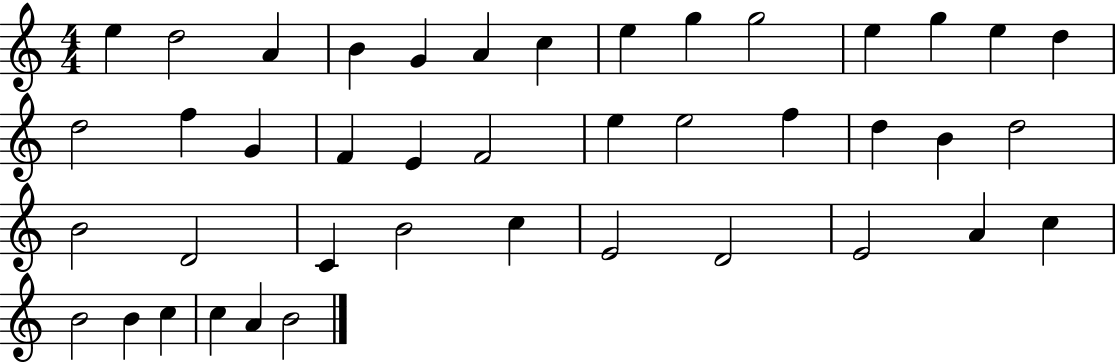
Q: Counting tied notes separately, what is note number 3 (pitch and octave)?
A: A4